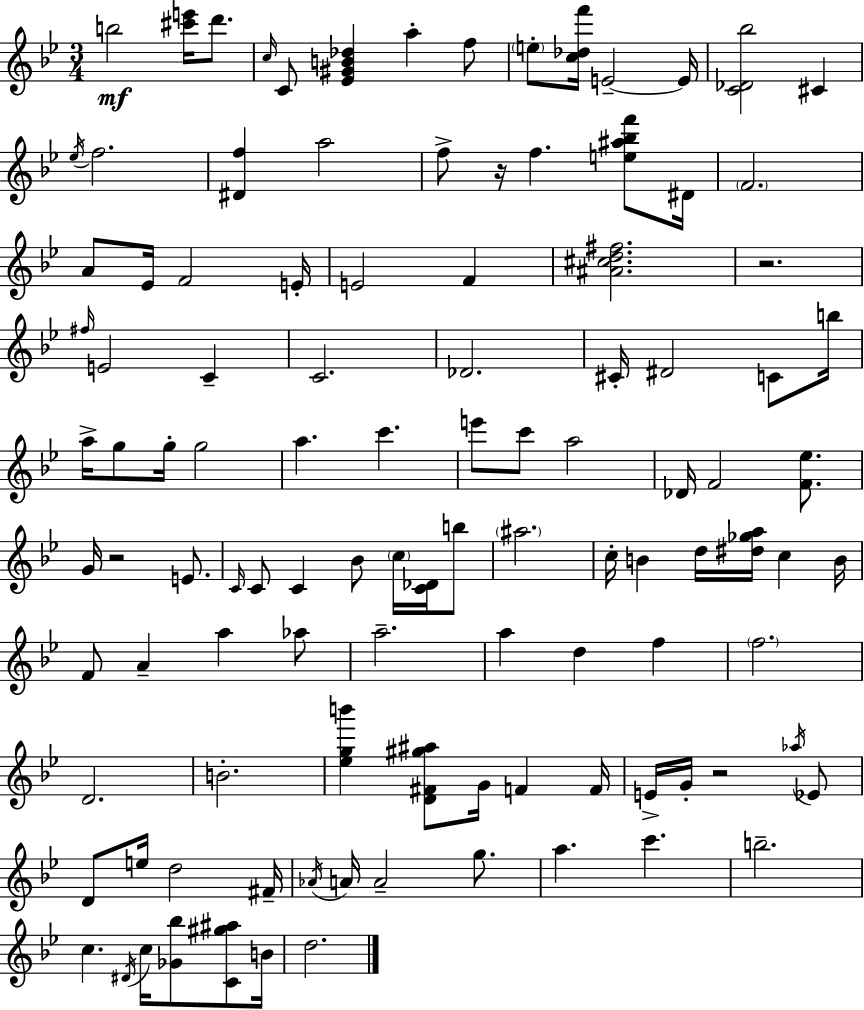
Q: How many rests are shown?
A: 4